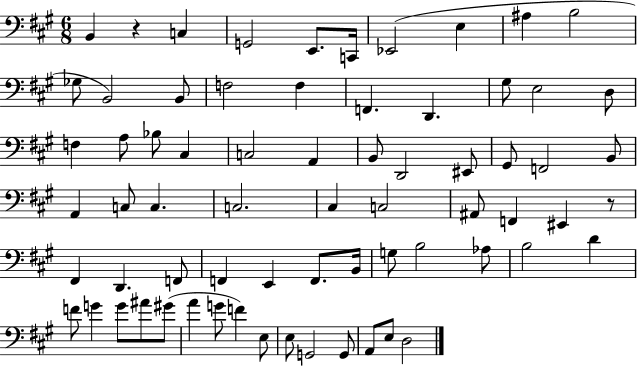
{
  \clef bass
  \numericTimeSignature
  \time 6/8
  \key a \major
  b,4 r4 c4 | g,2 e,8. c,16 | ees,2( e4 | ais4 b2 | \break ges8 b,2) b,8 | f2 f4 | f,4. d,4. | gis8 e2 d8 | \break f4 a8 bes8 cis4 | c2 a,4 | b,8 d,2 eis,8 | gis,8 f,2 b,8 | \break a,4 c8 c4. | c2. | cis4 c2 | ais,8 f,4 eis,4 r8 | \break fis,4 d,4. f,8 | f,4 e,4 f,8. b,16 | g8 b2 aes8 | b2 d'4 | \break f'8 g'4 g'8 ais'8 gis'8( | a'4 g'8 f'4) e8 | e8 g,2 g,8 | a,8 e8 d2 | \break \bar "|."
}